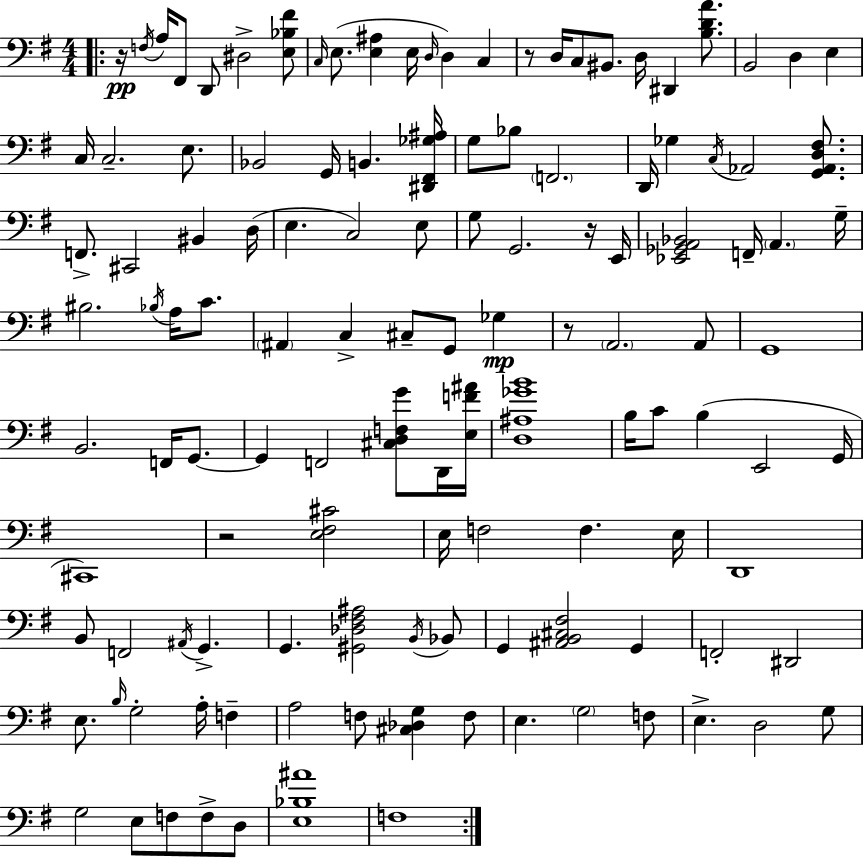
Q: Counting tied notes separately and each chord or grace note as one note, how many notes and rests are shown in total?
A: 124